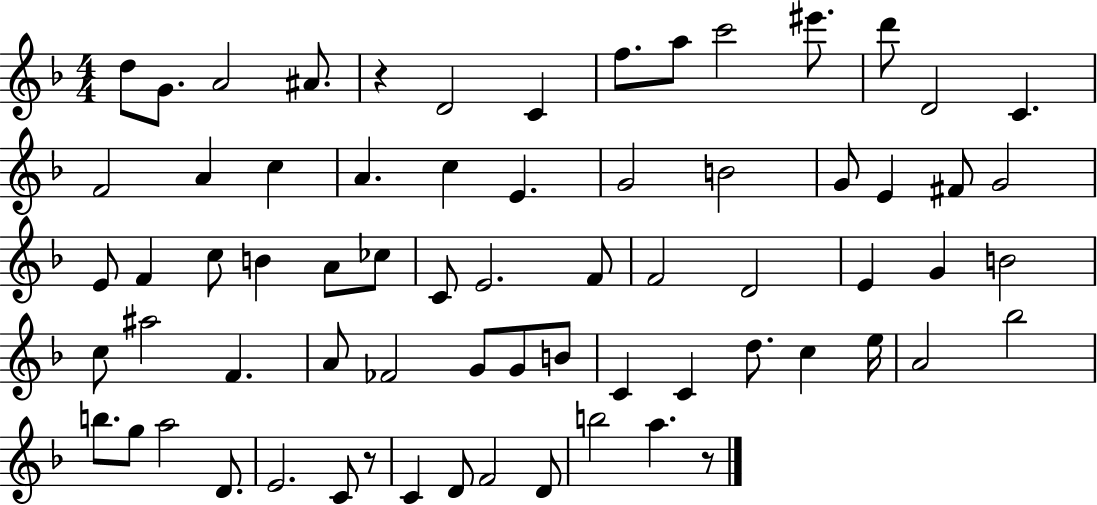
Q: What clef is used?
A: treble